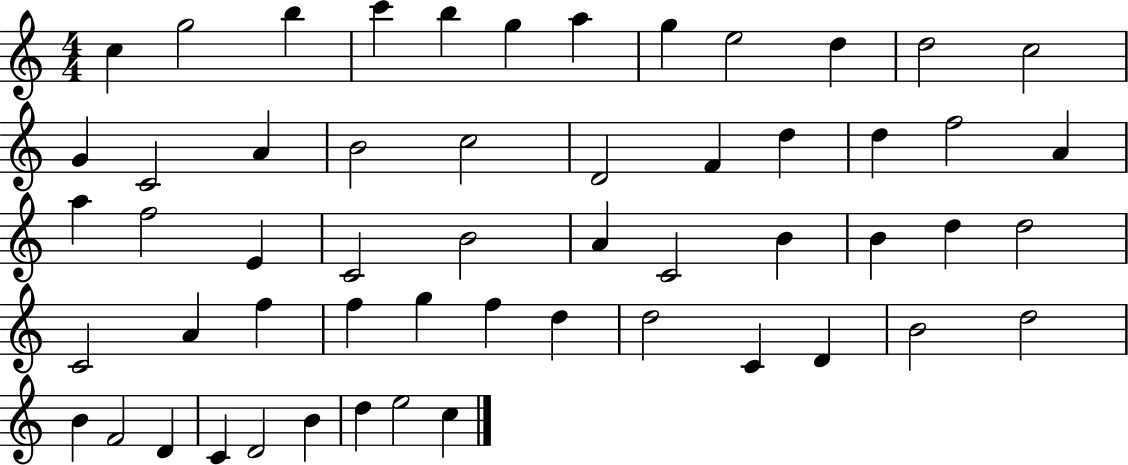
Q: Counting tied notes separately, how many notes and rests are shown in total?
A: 55